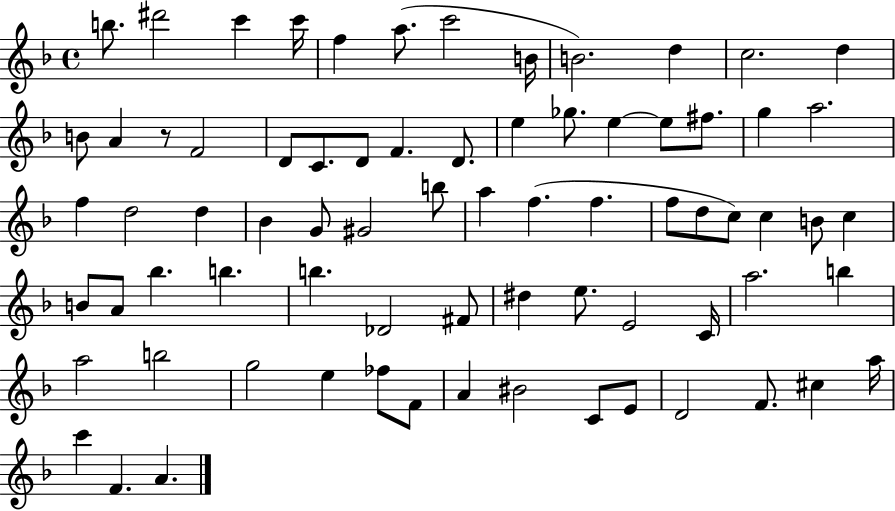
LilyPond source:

{
  \clef treble
  \time 4/4
  \defaultTimeSignature
  \key f \major
  b''8. dis'''2 c'''4 c'''16 | f''4 a''8.( c'''2 b'16 | b'2.) d''4 | c''2. d''4 | \break b'8 a'4 r8 f'2 | d'8 c'8. d'8 f'4. d'8. | e''4 ges''8. e''4~ e''8 fis''8. | g''4 a''2. | \break f''4 d''2 d''4 | bes'4 g'8 gis'2 b''8 | a''4 f''4.( f''4. | f''8 d''8 c''8) c''4 b'8 c''4 | \break b'8 a'8 bes''4. b''4. | b''4. des'2 fis'8 | dis''4 e''8. e'2 c'16 | a''2. b''4 | \break a''2 b''2 | g''2 e''4 fes''8 f'8 | a'4 bis'2 c'8 e'8 | d'2 f'8. cis''4 a''16 | \break c'''4 f'4. a'4. | \bar "|."
}